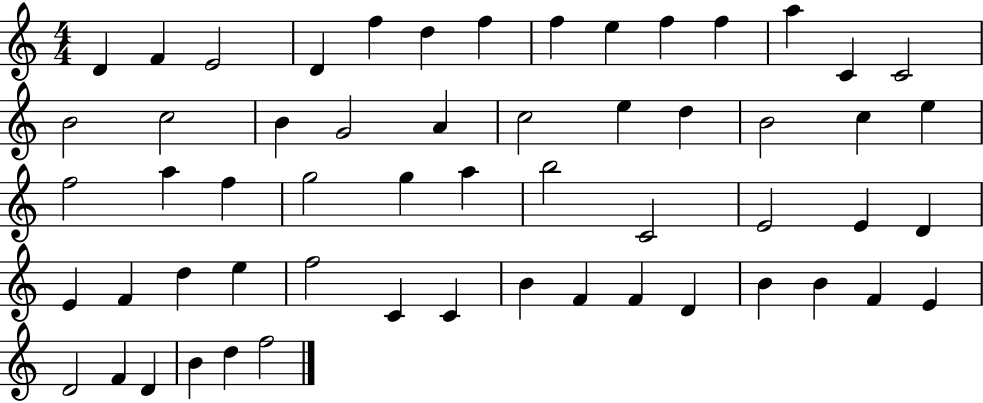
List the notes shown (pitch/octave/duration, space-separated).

D4/q F4/q E4/h D4/q F5/q D5/q F5/q F5/q E5/q F5/q F5/q A5/q C4/q C4/h B4/h C5/h B4/q G4/h A4/q C5/h E5/q D5/q B4/h C5/q E5/q F5/h A5/q F5/q G5/h G5/q A5/q B5/h C4/h E4/h E4/q D4/q E4/q F4/q D5/q E5/q F5/h C4/q C4/q B4/q F4/q F4/q D4/q B4/q B4/q F4/q E4/q D4/h F4/q D4/q B4/q D5/q F5/h